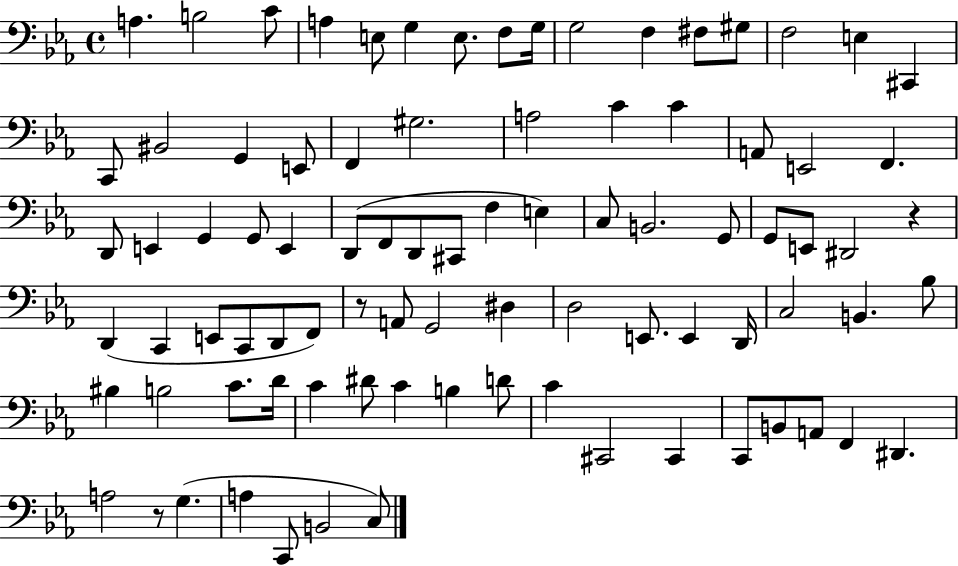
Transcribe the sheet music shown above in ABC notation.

X:1
T:
M:C
L:1/8
K:Eb clef=bass
=A,3 =B,4 C | =A,2 =E, G,2 =E,3/2 F, G,/2 | G,4 F,2 ^F, ^G, | F,4 =E,2 ^C,,2 |
C,, ^B,,4 G,,2 =E,, | F,,2 ^G,6 | =A,4 C2 C2 | =A,, =E,,4 F,,3 |
D,, =E,,2 G,,2 G,, =E,,2 | (D,, F,, D,, ^C,, F,2 =E,2) | C, =B,,6 G,, | G,, =E,, ^D,,4 z2 |
(D,,2 C,,2 =E,, C,, D,, F,,) | z =A,, G,,4 ^D,2 | D,4 =E,,3/2 =E,,2 D,,/2 | C,4 =B,,3 _B, |
^B,2 =B,4 C3/2 D/2 | C2 ^D C2 =B,2 =D | C2 ^C,,4 ^C,,2 | C,, =B,, =A,, F,,2 ^D,,3 |
=A,4 z (G,3 | =A,2 C,, =B,,4 C,) |]